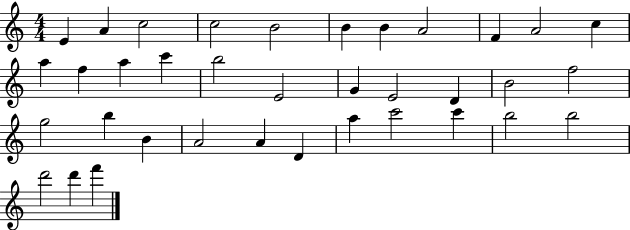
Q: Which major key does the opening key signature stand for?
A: C major